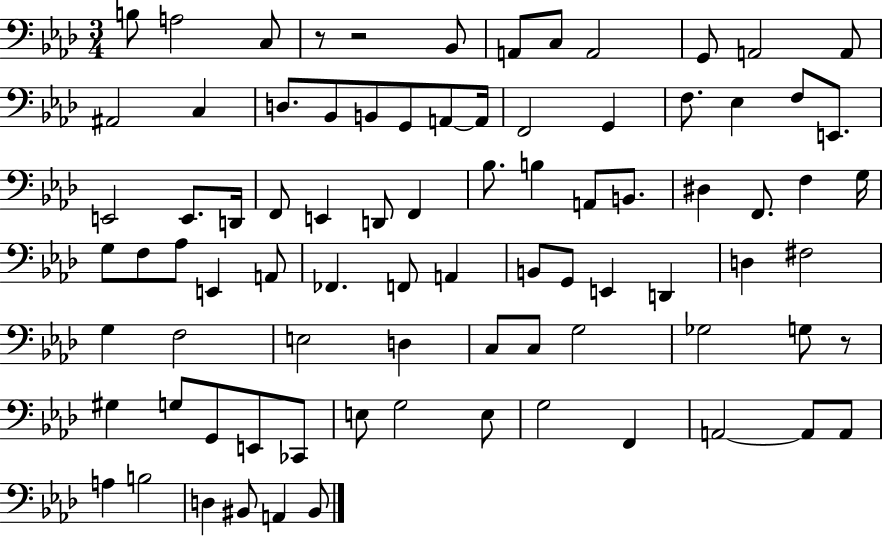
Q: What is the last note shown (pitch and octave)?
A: B#2